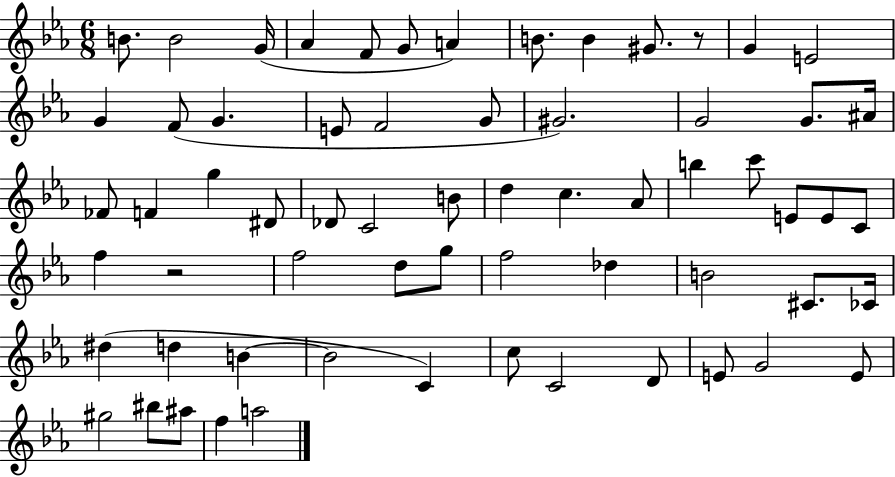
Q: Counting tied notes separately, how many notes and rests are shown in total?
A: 64